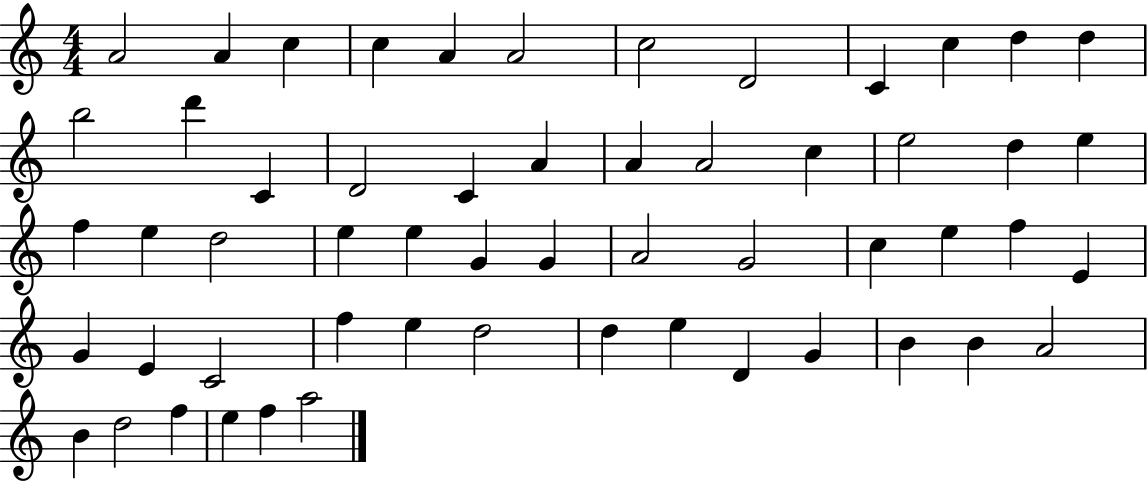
A4/h A4/q C5/q C5/q A4/q A4/h C5/h D4/h C4/q C5/q D5/q D5/q B5/h D6/q C4/q D4/h C4/q A4/q A4/q A4/h C5/q E5/h D5/q E5/q F5/q E5/q D5/h E5/q E5/q G4/q G4/q A4/h G4/h C5/q E5/q F5/q E4/q G4/q E4/q C4/h F5/q E5/q D5/h D5/q E5/q D4/q G4/q B4/q B4/q A4/h B4/q D5/h F5/q E5/q F5/q A5/h